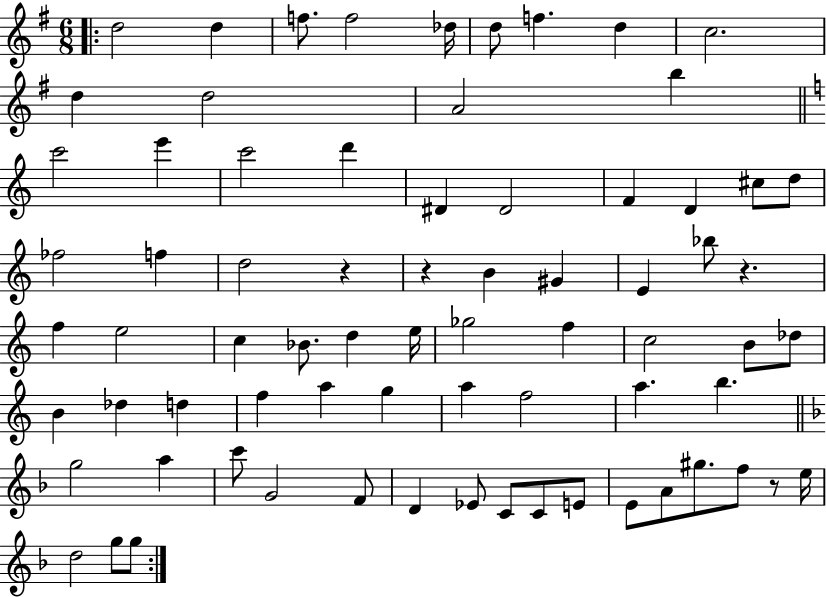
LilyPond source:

{
  \clef treble
  \numericTimeSignature
  \time 6/8
  \key g \major
  \repeat volta 2 { \bar ".|:" d''2 d''4 | f''8. f''2 des''16 | d''8 f''4. d''4 | c''2. | \break d''4 d''2 | a'2 b''4 | \bar "||" \break \key a \minor c'''2 e'''4 | c'''2 d'''4 | dis'4 dis'2 | f'4 d'4 cis''8 d''8 | \break fes''2 f''4 | d''2 r4 | r4 b'4 gis'4 | e'4 bes''8 r4. | \break f''4 e''2 | c''4 bes'8. d''4 e''16 | ges''2 f''4 | c''2 b'8 des''8 | \break b'4 des''4 d''4 | f''4 a''4 g''4 | a''4 f''2 | a''4. b''4. | \break \bar "||" \break \key f \major g''2 a''4 | c'''8 g'2 f'8 | d'4 ees'8 c'8 c'8 e'8 | e'8 a'8 gis''8. f''8 r8 e''16 | \break d''2 g''8 g''8 | }
}